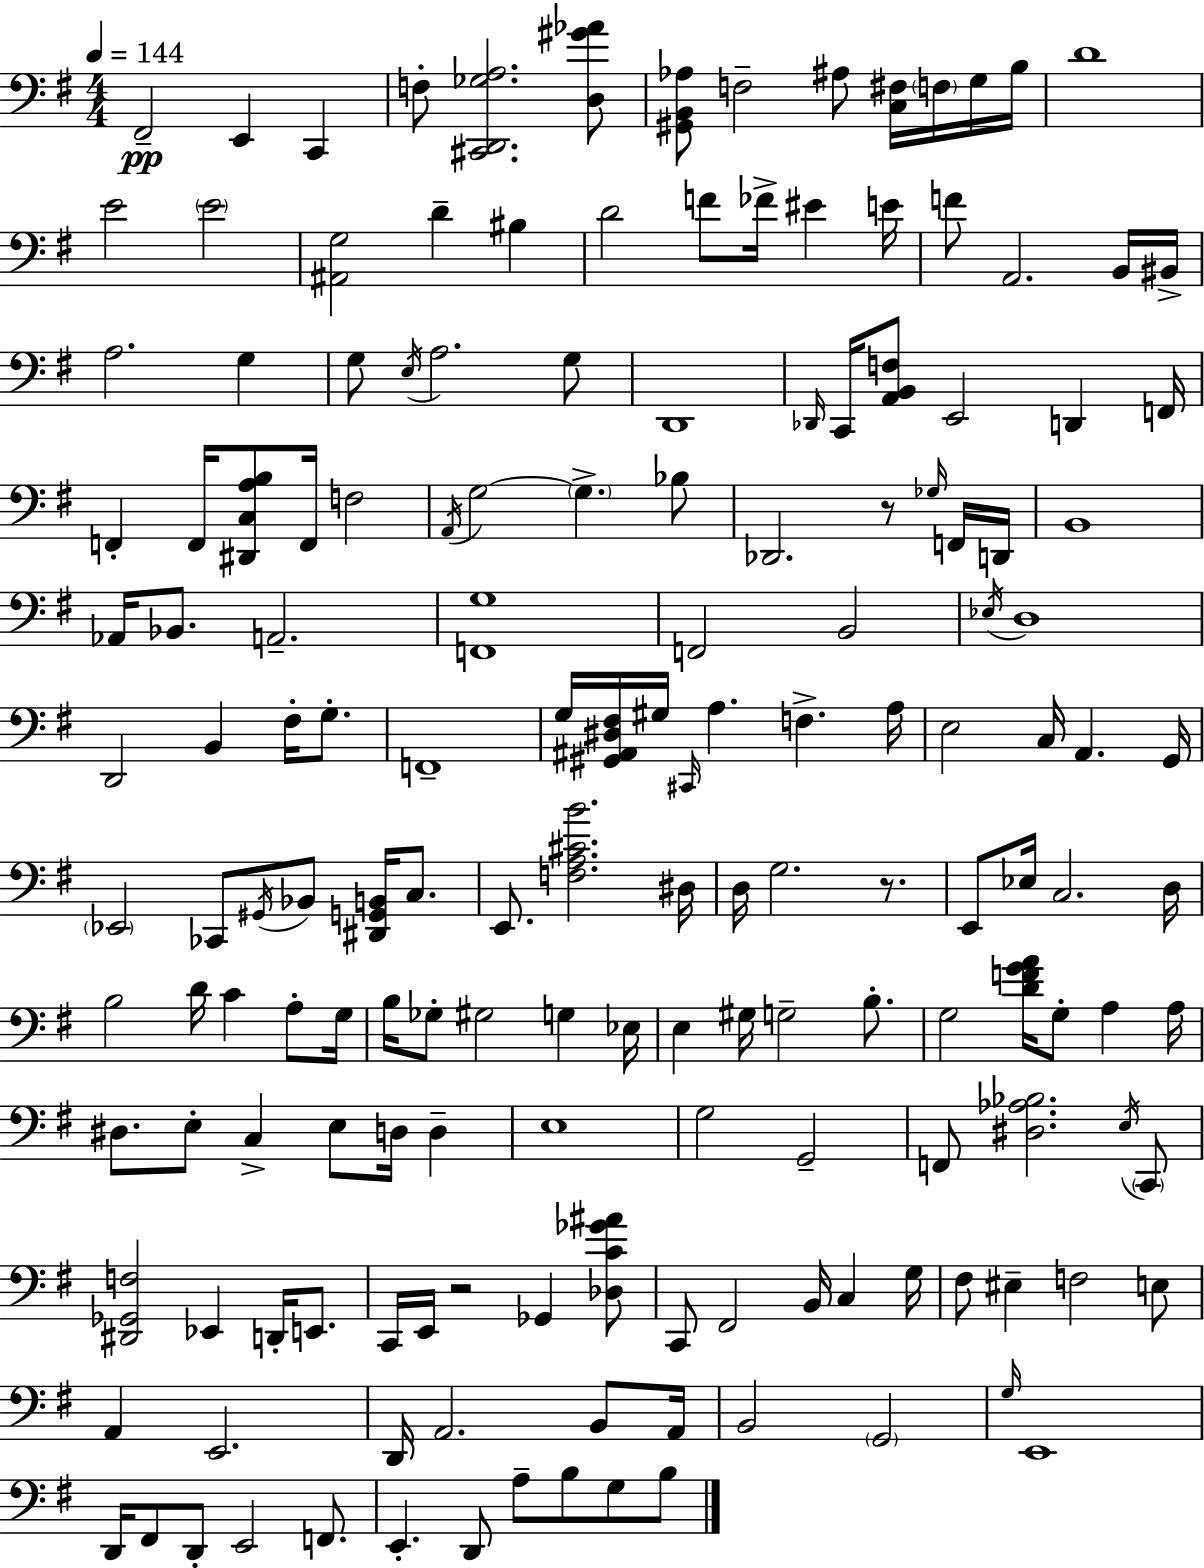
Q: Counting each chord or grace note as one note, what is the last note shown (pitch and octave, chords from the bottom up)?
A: B3